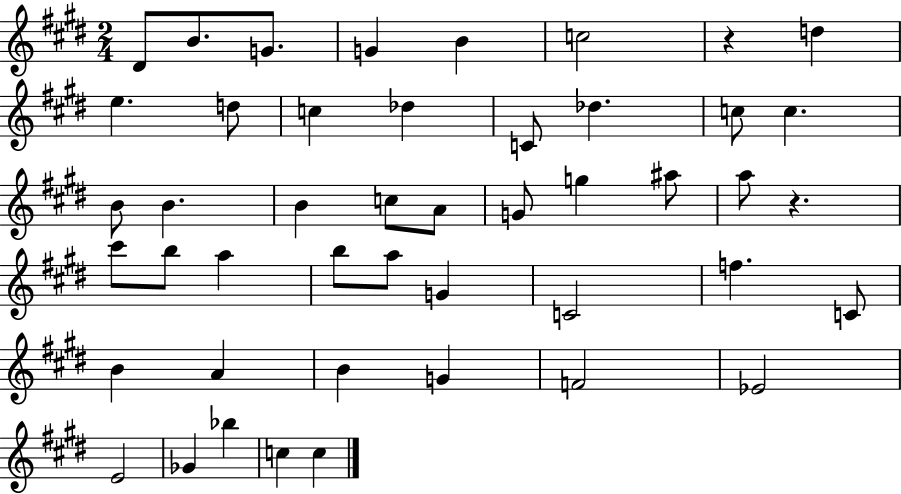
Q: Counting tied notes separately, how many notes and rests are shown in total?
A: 46